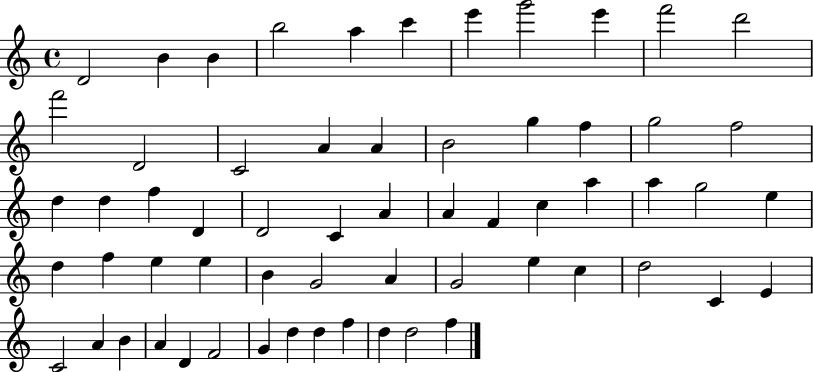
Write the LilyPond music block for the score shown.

{
  \clef treble
  \time 4/4
  \defaultTimeSignature
  \key c \major
  d'2 b'4 b'4 | b''2 a''4 c'''4 | e'''4 g'''2 e'''4 | f'''2 d'''2 | \break f'''2 d'2 | c'2 a'4 a'4 | b'2 g''4 f''4 | g''2 f''2 | \break d''4 d''4 f''4 d'4 | d'2 c'4 a'4 | a'4 f'4 c''4 a''4 | a''4 g''2 e''4 | \break d''4 f''4 e''4 e''4 | b'4 g'2 a'4 | g'2 e''4 c''4 | d''2 c'4 e'4 | \break c'2 a'4 b'4 | a'4 d'4 f'2 | g'4 d''4 d''4 f''4 | d''4 d''2 f''4 | \break \bar "|."
}